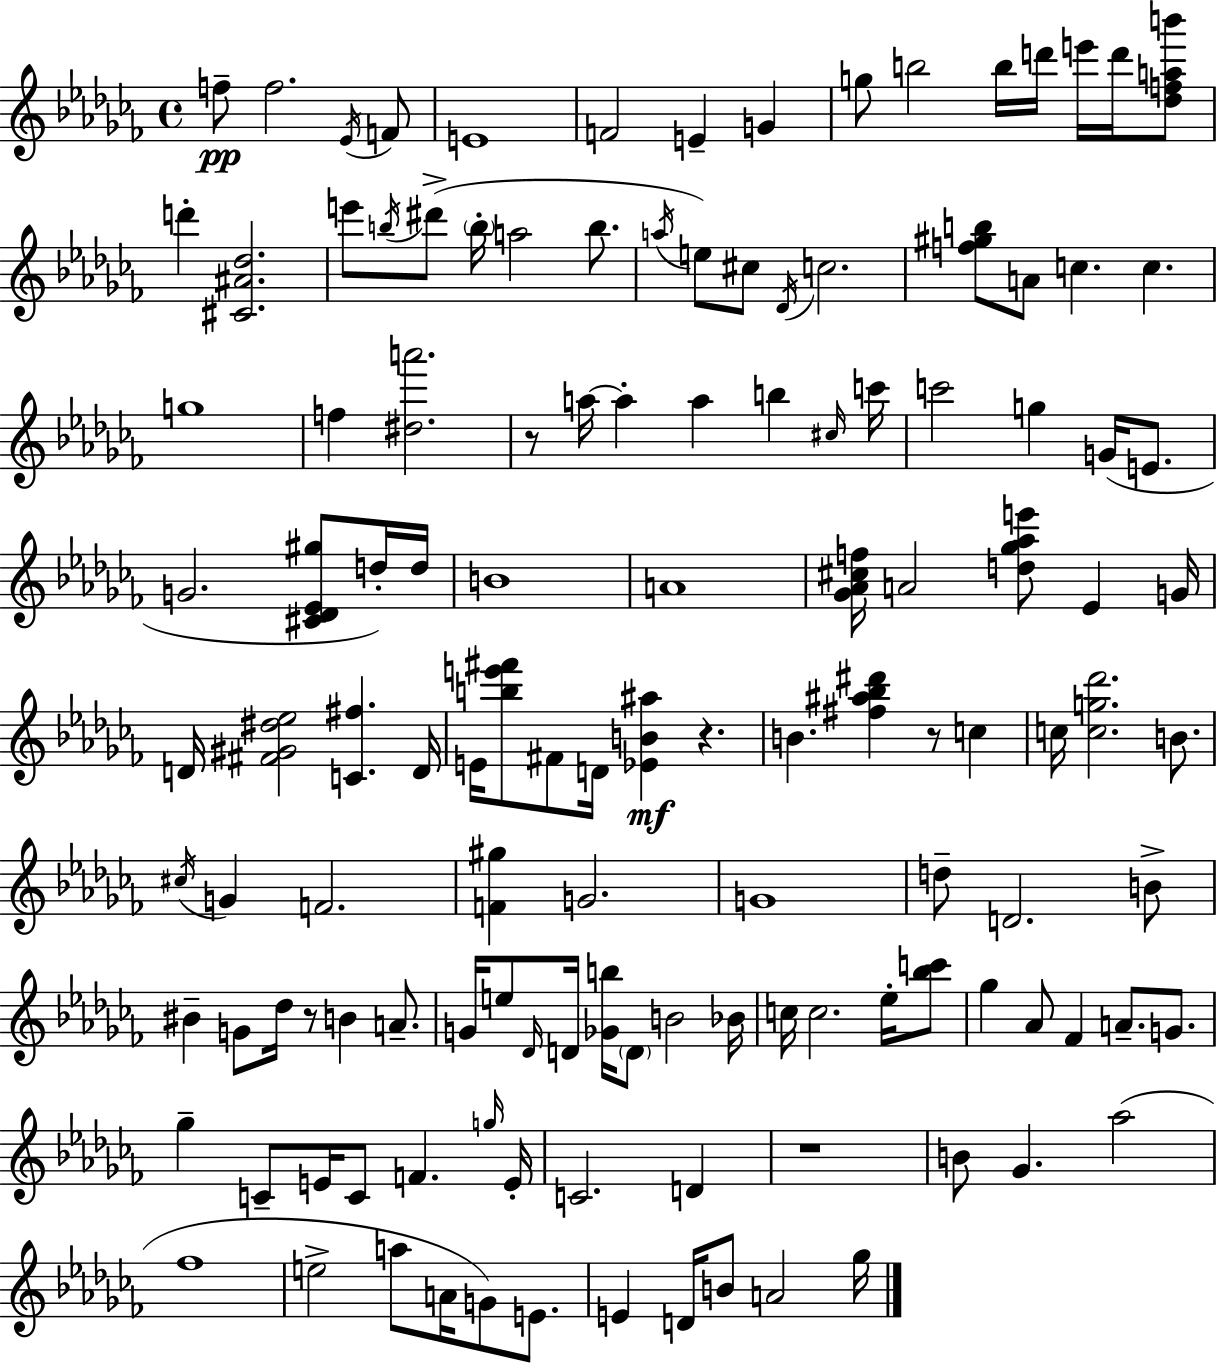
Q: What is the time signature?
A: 4/4